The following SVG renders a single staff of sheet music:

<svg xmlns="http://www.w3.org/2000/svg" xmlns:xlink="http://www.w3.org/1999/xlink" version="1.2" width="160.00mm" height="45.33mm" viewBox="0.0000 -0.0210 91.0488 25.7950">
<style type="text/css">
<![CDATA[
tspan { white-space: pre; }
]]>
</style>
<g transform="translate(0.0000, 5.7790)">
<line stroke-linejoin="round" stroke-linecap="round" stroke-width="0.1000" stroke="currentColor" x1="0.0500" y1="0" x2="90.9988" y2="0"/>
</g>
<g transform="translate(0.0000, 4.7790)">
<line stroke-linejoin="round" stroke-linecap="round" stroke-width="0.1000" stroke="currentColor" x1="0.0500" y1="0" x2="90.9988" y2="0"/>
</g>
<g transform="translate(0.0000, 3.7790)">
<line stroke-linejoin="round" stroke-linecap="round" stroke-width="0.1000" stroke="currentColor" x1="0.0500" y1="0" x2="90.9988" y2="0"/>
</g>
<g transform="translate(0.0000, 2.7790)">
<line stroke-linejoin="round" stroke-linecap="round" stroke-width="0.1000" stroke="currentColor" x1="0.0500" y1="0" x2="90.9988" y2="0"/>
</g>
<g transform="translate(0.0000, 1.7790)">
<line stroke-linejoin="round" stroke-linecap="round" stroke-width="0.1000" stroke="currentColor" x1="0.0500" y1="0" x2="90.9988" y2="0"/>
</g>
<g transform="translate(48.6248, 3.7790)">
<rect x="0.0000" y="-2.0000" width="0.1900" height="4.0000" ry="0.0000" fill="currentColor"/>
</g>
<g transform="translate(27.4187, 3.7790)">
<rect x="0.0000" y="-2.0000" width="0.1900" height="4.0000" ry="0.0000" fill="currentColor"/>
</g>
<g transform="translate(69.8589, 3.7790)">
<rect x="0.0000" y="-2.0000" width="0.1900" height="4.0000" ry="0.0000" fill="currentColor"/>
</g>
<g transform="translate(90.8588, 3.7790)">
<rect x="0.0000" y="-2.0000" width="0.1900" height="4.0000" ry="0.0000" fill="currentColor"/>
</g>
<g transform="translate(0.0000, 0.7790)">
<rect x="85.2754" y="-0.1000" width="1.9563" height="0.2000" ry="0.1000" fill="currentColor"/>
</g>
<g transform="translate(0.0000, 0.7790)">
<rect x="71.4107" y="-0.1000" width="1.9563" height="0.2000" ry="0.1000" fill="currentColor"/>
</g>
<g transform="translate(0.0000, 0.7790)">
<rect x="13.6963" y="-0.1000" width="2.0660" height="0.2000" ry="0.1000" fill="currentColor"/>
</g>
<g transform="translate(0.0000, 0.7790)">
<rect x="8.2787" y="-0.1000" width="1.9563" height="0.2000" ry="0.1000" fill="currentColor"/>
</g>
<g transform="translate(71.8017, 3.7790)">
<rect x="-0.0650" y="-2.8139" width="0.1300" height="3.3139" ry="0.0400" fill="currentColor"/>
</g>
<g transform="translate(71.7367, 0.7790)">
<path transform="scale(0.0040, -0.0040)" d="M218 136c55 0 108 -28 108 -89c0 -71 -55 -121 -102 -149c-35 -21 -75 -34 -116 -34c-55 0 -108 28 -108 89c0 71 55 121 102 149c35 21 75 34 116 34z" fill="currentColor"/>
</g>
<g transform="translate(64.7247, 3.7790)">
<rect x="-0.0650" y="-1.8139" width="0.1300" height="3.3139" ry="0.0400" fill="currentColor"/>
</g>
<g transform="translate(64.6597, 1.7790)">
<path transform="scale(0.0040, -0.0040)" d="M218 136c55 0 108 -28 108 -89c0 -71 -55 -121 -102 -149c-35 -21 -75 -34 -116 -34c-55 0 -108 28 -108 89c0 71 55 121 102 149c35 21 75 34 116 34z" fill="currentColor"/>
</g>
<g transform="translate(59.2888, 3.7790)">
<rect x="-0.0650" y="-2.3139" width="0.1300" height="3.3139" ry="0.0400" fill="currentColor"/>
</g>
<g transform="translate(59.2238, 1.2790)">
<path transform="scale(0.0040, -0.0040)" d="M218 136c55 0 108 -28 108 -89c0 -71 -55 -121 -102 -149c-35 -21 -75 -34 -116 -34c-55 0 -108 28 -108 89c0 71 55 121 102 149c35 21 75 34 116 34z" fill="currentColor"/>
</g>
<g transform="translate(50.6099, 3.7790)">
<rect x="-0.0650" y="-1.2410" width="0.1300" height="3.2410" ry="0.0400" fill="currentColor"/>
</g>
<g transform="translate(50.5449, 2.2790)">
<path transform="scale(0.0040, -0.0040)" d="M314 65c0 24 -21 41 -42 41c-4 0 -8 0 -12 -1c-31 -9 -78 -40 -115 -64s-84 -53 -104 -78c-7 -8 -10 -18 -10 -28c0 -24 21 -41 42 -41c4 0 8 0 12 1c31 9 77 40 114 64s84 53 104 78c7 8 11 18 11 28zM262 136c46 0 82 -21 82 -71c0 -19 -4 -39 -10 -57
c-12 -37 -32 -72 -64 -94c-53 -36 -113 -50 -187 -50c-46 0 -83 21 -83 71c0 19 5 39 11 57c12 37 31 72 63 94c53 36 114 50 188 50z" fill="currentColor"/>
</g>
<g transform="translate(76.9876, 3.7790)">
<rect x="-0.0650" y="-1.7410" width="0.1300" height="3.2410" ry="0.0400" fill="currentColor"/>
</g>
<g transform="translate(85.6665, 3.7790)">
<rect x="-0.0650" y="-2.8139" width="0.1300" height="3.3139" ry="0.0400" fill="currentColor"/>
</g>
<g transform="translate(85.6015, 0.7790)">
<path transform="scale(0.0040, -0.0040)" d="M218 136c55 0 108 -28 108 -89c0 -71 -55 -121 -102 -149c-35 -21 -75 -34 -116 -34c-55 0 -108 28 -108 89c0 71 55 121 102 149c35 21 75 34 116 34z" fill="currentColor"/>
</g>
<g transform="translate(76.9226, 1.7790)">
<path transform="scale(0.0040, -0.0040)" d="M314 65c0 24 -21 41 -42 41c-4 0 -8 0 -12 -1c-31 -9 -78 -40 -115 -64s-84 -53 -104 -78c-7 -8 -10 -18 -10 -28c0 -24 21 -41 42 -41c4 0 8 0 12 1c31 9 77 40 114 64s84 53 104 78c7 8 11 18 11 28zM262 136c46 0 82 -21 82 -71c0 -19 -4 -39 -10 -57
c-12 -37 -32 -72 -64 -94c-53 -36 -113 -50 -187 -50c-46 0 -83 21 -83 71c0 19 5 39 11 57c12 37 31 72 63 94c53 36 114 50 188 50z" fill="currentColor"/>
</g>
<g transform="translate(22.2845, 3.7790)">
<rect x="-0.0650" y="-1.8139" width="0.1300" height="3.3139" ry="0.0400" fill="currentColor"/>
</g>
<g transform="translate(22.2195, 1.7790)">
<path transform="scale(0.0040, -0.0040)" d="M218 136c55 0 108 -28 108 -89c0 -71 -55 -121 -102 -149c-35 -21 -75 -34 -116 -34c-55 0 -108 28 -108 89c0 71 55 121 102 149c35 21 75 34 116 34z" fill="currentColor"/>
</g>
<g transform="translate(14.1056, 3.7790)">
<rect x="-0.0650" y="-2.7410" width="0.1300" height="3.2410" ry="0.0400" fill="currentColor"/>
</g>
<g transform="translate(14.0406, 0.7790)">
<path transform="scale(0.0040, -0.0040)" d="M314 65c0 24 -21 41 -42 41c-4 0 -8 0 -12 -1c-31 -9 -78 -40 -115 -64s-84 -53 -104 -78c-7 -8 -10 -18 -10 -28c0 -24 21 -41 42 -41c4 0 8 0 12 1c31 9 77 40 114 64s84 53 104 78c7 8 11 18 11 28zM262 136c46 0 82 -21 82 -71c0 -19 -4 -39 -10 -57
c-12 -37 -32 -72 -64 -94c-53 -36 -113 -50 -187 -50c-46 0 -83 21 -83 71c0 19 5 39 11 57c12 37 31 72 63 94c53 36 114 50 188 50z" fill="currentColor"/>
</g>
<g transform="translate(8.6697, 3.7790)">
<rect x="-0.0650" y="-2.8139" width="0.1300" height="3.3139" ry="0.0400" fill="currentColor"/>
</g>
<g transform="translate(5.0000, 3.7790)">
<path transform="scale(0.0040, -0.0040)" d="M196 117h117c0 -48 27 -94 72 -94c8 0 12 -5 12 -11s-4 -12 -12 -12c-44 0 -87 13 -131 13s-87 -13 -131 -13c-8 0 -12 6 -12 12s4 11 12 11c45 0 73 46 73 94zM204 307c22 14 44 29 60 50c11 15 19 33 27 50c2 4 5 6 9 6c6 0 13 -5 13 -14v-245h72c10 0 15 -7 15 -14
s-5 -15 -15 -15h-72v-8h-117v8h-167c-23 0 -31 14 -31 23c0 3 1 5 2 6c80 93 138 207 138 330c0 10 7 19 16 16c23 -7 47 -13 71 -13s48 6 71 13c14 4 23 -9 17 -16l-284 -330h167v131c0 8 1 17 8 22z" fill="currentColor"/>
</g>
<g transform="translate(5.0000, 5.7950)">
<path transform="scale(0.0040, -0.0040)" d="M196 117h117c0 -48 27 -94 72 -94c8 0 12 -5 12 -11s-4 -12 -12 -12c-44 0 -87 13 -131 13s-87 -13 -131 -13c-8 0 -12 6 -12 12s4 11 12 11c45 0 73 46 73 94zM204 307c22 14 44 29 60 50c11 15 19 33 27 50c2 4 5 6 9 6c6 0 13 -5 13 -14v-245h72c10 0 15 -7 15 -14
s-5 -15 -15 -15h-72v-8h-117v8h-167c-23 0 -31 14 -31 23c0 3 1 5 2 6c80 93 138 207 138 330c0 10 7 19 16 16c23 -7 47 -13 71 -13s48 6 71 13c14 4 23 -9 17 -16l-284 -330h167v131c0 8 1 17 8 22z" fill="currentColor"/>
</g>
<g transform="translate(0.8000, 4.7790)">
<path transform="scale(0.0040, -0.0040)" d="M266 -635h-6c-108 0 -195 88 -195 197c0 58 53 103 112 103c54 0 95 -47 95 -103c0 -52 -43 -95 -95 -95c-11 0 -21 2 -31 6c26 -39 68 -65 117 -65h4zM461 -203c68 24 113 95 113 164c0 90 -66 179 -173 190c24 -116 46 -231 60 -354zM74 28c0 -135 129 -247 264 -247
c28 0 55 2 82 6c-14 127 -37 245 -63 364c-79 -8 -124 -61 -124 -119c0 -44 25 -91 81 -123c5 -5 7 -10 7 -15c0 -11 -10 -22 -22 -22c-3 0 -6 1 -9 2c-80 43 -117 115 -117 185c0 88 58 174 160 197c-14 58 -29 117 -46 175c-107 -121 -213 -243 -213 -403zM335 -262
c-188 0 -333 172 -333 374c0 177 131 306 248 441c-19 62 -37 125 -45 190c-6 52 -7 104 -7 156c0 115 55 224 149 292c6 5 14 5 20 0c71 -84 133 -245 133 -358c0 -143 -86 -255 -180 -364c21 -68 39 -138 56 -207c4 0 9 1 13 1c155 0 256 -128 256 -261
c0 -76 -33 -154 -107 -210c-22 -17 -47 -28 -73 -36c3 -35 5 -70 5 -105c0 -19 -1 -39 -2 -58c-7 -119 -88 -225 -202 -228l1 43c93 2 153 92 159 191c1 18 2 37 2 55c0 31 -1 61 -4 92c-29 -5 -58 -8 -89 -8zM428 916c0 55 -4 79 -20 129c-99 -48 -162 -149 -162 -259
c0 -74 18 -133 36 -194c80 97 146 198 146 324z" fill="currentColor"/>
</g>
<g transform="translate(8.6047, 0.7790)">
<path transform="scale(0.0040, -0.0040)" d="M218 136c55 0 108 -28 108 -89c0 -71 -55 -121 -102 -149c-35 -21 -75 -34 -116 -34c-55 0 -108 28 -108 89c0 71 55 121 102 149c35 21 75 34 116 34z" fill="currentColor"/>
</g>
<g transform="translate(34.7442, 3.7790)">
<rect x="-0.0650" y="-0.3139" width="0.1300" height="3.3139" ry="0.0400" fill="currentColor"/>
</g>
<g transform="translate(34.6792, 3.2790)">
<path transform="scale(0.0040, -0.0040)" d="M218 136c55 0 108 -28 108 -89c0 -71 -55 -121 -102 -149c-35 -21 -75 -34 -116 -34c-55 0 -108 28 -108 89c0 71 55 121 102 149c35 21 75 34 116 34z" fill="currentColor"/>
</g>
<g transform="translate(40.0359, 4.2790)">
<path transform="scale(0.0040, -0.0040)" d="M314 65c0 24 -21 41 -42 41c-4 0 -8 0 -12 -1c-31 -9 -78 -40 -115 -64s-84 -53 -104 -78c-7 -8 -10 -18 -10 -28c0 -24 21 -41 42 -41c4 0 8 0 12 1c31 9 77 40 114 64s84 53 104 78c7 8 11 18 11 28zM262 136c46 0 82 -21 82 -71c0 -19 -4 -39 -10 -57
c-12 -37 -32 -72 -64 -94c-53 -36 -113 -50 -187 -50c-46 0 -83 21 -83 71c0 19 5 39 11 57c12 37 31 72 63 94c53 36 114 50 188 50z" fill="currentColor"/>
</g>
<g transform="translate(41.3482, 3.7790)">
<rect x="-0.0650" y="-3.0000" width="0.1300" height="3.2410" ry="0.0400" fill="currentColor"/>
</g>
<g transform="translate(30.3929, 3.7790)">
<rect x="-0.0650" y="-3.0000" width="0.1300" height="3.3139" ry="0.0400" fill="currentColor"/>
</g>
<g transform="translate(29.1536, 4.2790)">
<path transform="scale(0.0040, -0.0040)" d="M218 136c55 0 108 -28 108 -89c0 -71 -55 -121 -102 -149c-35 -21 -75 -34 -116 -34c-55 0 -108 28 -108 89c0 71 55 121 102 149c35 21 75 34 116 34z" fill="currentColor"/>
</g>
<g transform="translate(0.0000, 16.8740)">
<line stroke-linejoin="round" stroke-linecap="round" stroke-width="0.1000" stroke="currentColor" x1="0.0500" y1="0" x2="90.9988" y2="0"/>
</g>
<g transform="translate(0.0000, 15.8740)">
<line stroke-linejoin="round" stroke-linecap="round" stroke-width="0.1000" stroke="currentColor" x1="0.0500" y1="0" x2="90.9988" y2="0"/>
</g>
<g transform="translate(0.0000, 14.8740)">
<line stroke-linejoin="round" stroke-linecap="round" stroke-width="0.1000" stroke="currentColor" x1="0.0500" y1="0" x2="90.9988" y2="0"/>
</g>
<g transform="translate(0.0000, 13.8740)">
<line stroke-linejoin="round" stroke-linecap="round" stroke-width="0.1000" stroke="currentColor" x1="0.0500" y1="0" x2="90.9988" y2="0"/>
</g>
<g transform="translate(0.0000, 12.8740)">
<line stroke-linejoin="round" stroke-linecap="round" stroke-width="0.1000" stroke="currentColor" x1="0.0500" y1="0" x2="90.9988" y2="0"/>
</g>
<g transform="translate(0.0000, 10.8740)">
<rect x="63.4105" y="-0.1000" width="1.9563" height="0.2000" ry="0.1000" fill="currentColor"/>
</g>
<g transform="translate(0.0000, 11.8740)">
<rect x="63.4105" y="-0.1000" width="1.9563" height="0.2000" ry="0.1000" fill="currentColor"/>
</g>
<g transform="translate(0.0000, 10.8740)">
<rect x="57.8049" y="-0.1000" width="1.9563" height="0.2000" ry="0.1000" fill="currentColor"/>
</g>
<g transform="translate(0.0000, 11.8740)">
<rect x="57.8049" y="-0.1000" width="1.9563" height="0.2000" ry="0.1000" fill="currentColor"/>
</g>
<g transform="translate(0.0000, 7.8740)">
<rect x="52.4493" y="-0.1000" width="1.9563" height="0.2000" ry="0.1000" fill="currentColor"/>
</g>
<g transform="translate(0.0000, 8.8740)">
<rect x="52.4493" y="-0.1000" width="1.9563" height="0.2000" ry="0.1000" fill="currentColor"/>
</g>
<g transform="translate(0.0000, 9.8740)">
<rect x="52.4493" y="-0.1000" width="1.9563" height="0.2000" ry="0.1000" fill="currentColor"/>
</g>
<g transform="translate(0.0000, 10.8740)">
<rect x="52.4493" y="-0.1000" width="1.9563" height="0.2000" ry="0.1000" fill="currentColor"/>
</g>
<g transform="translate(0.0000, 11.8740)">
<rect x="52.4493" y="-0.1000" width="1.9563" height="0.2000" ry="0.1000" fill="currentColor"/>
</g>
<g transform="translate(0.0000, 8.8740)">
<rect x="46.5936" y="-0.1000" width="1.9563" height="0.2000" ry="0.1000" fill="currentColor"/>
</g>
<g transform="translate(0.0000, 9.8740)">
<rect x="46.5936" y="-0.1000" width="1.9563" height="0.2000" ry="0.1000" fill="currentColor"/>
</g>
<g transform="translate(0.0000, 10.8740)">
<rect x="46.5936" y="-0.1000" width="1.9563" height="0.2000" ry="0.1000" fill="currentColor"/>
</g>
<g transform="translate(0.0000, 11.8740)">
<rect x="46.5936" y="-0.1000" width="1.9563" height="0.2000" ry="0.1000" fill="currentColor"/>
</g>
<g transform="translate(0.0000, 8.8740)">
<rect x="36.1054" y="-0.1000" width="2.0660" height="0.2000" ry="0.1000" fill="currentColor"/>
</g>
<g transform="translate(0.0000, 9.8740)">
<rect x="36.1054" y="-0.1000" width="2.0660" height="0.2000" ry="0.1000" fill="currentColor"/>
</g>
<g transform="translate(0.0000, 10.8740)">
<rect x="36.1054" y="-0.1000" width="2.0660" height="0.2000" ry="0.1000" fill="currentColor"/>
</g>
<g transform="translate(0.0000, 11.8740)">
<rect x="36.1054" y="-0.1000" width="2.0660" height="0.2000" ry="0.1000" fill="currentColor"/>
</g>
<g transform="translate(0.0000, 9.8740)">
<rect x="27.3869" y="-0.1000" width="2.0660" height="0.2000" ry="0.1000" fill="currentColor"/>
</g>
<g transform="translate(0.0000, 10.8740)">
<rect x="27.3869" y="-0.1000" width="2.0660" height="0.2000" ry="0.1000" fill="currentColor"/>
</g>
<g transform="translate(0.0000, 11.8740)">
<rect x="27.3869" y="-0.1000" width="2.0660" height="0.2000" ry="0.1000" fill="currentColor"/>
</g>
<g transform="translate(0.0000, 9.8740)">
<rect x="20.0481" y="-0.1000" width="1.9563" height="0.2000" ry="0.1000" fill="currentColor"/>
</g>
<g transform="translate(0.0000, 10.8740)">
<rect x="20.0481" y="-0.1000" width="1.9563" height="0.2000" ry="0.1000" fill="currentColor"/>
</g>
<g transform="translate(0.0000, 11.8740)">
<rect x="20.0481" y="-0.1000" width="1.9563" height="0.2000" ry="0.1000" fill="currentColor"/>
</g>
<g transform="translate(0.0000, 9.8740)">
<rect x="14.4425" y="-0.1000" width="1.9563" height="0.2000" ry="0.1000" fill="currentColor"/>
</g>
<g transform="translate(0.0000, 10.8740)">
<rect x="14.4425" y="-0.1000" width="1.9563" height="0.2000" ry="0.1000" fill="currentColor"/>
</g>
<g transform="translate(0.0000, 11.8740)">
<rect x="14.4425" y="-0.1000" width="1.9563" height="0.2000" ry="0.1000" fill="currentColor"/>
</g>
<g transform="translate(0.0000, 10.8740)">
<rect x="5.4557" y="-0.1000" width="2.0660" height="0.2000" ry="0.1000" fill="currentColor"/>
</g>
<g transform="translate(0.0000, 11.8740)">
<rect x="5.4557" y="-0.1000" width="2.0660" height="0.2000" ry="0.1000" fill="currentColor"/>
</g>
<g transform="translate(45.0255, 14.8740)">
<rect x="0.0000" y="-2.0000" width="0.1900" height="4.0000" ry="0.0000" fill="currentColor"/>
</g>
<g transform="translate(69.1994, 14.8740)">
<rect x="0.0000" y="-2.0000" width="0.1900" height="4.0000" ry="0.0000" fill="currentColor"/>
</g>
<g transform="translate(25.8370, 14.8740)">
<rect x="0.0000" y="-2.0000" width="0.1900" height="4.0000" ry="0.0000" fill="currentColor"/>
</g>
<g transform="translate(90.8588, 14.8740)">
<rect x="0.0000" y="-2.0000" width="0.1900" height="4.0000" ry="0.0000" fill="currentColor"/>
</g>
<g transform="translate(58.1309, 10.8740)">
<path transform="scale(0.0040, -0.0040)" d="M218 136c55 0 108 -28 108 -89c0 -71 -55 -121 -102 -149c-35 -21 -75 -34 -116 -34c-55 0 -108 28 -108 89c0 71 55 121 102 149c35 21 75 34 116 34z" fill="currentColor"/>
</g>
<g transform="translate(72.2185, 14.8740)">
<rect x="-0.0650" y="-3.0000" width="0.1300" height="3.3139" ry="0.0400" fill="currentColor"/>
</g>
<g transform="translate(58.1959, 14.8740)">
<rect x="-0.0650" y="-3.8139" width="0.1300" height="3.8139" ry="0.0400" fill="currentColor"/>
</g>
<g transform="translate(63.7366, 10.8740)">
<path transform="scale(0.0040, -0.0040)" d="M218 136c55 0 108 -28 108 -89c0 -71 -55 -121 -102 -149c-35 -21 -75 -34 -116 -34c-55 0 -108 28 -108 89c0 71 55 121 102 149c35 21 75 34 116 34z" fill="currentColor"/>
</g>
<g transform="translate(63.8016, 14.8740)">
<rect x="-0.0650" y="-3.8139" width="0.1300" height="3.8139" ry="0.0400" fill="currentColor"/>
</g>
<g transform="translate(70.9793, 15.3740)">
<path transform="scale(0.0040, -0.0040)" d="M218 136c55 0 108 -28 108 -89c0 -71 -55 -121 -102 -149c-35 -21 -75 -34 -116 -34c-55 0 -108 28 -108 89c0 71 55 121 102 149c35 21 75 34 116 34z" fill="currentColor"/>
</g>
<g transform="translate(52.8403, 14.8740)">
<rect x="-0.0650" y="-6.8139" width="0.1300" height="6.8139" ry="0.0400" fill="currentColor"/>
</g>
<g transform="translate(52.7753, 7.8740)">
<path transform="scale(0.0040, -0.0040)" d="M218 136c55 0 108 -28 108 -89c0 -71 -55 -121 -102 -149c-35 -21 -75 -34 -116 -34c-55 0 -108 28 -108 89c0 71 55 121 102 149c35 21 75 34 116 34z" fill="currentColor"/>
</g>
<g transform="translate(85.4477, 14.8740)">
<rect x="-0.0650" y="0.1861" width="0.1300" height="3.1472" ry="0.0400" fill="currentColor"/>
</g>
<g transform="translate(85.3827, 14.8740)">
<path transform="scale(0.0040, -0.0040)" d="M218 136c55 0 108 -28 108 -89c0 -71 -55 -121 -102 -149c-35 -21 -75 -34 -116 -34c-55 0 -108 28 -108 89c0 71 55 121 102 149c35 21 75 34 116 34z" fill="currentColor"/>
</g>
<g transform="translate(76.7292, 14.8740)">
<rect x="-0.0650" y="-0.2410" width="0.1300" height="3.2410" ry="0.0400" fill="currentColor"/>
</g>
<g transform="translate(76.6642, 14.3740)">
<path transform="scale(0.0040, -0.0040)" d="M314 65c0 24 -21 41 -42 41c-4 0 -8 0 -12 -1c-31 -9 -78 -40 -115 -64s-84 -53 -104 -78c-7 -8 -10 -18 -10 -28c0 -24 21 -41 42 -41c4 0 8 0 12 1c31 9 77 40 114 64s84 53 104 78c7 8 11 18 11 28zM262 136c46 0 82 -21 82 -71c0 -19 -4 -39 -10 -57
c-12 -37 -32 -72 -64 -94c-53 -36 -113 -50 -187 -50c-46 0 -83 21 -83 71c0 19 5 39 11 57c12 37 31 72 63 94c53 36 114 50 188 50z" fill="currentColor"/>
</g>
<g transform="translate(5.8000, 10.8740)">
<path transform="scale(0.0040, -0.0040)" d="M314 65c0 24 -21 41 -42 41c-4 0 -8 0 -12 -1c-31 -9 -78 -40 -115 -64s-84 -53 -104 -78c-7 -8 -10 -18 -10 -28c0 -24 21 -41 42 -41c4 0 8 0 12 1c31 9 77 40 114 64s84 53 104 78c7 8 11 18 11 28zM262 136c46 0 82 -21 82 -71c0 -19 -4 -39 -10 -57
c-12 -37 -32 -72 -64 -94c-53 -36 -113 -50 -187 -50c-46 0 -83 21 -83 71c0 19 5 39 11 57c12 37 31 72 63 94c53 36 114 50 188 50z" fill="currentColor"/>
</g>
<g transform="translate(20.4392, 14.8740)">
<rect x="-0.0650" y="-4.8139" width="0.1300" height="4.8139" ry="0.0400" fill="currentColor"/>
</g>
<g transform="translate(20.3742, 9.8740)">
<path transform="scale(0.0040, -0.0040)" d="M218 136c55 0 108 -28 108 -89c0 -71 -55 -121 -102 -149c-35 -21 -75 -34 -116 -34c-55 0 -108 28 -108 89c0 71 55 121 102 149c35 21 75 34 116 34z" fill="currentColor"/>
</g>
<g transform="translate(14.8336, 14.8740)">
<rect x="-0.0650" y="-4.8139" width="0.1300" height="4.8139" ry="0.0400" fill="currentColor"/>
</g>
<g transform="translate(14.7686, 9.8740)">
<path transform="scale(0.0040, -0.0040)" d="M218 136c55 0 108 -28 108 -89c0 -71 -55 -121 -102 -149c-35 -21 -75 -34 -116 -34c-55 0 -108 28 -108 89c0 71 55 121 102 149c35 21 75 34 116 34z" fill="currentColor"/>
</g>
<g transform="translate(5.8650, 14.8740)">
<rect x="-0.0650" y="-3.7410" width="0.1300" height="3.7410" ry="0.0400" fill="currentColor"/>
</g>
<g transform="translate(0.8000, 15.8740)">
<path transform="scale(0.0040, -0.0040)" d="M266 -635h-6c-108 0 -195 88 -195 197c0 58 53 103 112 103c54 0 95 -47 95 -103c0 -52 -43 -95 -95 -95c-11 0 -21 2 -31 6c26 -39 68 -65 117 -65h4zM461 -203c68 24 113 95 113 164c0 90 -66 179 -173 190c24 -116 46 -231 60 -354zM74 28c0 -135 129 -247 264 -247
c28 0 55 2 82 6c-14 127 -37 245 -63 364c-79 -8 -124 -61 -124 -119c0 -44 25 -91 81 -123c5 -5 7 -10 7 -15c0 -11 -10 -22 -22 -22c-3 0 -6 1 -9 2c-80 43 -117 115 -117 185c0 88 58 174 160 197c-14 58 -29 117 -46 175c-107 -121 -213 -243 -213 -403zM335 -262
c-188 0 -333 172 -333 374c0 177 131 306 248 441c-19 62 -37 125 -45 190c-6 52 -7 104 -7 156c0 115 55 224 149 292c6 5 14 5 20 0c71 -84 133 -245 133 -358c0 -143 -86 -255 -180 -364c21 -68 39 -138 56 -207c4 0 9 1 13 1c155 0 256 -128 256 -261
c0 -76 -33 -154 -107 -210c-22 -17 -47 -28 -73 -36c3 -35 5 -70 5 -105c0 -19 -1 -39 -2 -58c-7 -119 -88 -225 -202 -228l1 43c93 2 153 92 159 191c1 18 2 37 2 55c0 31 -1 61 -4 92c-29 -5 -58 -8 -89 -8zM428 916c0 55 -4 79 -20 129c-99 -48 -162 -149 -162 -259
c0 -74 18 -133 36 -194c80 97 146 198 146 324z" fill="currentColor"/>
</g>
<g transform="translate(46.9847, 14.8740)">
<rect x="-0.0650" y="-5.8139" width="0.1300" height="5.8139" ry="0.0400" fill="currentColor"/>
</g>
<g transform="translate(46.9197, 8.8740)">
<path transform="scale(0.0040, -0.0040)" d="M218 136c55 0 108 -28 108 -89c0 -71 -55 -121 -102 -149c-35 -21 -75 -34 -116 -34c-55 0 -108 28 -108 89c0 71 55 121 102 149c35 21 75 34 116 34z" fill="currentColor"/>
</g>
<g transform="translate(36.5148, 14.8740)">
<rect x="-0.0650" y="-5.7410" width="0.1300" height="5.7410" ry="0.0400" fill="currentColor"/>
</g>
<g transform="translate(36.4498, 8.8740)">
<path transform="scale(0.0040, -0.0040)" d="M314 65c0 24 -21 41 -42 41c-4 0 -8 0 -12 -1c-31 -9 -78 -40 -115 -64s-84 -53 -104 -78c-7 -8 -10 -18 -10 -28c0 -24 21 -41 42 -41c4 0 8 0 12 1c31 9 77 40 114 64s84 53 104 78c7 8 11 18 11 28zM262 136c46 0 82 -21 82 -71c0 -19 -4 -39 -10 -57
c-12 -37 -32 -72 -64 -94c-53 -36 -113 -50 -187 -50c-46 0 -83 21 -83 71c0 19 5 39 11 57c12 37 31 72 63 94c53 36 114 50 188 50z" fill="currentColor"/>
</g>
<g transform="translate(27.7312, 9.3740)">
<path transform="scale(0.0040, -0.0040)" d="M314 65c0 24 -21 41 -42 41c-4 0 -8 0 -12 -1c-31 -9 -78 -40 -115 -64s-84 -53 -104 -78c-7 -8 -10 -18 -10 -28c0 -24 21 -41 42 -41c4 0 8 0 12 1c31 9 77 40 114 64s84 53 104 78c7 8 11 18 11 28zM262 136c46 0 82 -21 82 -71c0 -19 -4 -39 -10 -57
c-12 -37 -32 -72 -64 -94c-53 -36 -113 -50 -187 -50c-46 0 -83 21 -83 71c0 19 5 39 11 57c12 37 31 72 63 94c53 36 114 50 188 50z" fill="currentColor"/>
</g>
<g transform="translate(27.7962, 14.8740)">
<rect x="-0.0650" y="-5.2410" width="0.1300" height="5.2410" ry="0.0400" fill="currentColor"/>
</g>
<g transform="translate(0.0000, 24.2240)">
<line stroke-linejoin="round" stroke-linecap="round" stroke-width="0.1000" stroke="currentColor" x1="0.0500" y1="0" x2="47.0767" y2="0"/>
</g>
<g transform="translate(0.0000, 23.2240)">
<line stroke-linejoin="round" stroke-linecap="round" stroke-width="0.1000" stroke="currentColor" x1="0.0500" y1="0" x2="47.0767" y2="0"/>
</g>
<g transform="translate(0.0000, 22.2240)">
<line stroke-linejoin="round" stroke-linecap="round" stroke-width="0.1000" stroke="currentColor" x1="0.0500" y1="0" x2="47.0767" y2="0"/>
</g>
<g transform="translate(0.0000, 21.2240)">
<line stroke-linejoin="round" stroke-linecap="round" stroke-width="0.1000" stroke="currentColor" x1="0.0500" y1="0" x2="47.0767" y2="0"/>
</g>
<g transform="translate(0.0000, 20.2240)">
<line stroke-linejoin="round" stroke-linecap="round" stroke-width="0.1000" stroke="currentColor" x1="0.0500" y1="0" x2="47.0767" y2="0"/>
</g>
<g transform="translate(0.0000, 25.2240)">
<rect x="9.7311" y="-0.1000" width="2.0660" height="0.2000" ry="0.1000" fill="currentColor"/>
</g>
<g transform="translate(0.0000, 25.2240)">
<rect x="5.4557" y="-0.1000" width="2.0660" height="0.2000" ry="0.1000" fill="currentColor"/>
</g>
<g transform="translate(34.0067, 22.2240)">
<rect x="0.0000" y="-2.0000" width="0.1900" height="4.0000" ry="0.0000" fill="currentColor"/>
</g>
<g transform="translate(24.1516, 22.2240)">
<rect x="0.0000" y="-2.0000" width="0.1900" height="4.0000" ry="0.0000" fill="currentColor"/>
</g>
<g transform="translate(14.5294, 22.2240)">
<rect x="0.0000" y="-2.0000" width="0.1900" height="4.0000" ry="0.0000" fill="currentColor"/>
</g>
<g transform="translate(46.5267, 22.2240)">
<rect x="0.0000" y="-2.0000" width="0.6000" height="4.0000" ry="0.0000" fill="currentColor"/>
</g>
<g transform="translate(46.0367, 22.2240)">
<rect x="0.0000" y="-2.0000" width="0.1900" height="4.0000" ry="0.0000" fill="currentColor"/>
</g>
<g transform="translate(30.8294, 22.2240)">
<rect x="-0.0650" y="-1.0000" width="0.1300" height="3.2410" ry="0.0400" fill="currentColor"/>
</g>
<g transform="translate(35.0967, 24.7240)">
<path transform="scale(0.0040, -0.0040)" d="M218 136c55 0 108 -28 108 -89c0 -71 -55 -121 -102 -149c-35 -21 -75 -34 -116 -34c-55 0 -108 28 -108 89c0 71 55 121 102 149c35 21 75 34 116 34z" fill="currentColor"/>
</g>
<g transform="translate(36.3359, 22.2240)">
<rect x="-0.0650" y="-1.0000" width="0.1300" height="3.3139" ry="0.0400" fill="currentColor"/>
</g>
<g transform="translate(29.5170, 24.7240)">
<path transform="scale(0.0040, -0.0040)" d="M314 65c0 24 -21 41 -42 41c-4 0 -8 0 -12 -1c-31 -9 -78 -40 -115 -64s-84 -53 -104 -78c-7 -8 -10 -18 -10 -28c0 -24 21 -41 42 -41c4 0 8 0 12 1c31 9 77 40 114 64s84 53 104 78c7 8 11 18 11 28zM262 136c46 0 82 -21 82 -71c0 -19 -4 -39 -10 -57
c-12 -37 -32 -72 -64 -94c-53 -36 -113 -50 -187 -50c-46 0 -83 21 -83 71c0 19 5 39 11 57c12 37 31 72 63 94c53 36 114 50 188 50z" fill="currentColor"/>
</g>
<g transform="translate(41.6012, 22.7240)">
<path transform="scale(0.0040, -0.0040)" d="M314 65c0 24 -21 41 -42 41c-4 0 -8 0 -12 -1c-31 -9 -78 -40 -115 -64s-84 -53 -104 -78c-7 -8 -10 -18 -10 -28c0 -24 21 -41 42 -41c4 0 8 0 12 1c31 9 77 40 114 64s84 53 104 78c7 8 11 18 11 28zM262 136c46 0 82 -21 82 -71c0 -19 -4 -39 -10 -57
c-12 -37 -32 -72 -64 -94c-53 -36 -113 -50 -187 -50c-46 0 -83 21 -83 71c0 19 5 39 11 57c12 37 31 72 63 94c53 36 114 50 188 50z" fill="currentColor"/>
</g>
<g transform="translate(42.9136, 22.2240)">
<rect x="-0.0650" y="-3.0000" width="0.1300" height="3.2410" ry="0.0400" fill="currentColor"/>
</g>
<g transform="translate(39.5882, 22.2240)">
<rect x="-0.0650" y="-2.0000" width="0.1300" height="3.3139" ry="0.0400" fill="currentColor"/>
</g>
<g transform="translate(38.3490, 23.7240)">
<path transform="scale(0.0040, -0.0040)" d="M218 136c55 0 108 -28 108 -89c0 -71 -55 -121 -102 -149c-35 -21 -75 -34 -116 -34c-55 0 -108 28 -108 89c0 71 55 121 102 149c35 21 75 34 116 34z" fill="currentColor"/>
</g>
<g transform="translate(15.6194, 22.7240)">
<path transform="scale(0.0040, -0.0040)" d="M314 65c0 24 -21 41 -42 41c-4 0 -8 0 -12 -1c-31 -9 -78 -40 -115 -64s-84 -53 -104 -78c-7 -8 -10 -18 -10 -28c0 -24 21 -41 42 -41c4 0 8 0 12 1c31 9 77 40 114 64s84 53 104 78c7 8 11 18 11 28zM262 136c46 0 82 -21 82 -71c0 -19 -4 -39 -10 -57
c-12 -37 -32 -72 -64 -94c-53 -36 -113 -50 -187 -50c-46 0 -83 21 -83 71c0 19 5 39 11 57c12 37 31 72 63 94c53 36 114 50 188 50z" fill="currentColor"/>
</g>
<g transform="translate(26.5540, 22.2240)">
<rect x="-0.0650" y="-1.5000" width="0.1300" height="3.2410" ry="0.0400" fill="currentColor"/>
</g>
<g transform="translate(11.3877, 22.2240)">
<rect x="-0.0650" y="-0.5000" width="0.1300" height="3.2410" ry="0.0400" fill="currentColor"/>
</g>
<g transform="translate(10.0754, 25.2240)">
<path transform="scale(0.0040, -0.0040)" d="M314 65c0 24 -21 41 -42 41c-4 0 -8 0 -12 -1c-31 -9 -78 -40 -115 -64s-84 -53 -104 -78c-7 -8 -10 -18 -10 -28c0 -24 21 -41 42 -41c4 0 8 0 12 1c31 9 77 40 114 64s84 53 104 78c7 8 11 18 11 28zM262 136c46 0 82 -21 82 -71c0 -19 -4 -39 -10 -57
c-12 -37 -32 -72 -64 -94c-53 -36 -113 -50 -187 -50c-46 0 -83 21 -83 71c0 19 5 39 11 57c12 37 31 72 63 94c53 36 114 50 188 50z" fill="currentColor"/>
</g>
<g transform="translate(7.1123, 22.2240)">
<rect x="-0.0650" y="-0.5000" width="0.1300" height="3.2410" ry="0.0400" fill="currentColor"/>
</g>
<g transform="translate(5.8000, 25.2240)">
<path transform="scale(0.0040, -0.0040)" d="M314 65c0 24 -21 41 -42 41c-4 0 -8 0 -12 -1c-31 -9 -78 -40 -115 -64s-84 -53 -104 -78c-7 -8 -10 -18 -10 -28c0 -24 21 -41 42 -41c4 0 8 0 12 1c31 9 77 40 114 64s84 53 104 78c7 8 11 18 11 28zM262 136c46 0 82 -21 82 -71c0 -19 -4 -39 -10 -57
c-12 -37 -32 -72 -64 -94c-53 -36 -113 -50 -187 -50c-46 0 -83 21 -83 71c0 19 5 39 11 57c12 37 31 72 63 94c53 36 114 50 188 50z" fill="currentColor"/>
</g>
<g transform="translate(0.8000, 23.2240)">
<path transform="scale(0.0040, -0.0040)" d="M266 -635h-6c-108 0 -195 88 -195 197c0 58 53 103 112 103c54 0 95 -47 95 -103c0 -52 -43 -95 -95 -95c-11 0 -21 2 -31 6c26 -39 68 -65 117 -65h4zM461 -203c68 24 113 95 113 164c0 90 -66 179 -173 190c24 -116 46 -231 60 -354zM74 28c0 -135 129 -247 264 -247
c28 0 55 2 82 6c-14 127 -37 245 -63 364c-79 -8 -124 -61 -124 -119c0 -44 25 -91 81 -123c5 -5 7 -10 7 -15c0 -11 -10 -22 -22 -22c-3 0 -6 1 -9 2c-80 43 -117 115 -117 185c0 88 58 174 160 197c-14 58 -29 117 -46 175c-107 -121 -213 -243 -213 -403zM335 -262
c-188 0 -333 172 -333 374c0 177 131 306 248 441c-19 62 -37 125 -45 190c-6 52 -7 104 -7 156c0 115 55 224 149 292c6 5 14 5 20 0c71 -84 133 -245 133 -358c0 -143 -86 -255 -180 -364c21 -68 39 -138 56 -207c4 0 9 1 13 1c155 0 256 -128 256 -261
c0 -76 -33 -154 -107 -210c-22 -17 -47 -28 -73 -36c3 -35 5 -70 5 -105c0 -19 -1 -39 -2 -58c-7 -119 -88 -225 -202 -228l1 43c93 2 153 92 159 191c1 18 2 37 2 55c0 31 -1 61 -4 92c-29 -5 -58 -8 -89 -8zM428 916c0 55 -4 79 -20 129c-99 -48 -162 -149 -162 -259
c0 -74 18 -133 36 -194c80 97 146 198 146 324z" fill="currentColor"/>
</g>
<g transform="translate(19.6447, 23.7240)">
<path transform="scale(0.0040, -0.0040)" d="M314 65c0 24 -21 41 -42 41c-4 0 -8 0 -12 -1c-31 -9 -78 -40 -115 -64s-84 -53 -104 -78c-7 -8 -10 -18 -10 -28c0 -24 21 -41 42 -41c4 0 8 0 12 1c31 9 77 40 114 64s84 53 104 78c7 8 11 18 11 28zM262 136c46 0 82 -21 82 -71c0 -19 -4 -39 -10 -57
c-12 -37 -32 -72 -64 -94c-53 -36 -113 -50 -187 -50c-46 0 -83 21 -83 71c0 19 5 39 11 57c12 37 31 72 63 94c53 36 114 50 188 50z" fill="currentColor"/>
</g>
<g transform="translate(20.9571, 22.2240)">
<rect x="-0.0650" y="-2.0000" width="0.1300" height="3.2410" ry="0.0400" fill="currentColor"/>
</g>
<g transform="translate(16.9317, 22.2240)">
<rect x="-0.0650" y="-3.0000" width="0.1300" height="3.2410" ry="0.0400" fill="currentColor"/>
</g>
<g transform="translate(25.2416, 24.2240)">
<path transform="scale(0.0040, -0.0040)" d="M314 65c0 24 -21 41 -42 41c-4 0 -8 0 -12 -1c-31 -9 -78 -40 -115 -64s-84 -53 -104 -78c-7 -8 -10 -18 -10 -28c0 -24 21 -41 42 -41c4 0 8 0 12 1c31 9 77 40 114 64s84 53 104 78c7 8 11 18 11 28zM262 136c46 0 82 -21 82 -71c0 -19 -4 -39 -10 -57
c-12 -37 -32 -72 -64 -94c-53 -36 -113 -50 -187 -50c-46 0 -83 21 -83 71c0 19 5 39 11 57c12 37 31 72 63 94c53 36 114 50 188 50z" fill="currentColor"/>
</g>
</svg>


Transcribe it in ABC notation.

X:1
T:
M:4/4
L:1/8
K:C
a2 a4 f2 | A2 c2 A4 | e4 g2 f2 | a2 f4 a2 |
c'4 e'2 e'2 | f'4 g'4 | g'2 b'2 c'2 c'2 | A2 c4 B2 |
C4 C4 | A4 F4 | E4 D4 | D2 F2 A4 |]